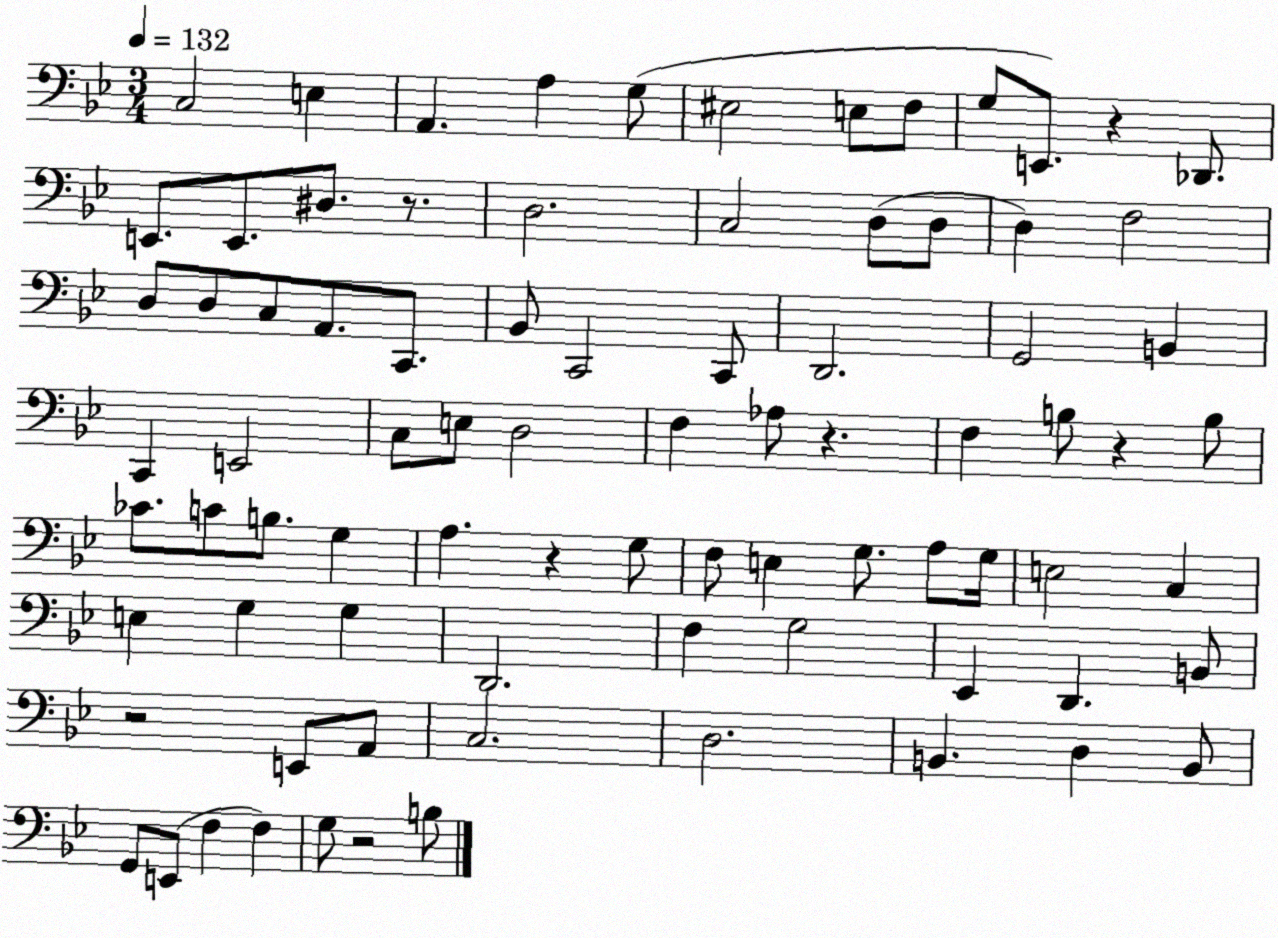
X:1
T:
M:3/4
L:1/8
Q:1/4=132
K:Bb clef=bass
C,4 =E,2 | A,,3 A,2 (G, | ^E,4 =E, F, | G, =E,,3/2) z2 _D,,3/2 |
=E,,3/2 =E,,3/2 ^D,3/2 z3/2 | D,6 | C,4 (D, D, | D,2) F,4 |
D, D, C, A,,3/2 C,,3/2 | B,, C,,4 C,, | D,,6 | G,,4 =B,,2 |
C,,2 =E,,4 | C, =E, D,4 | F,2 _A, z3 | F,2 =B, z2 =B, |
_C3/2 =C =B,3/2 G,2 | A,3 z2 G, | F, =E,2 G,3/2 A, G,/2 | =E,4 C,2 |
=E,2 G,2 G,2 | D,,6 | F,2 G,4 | E,,2 D,,3 =B,, |
z4 =E,, A,, | C,6 | D,6 | =B,,3 D,2 =B,, |
G,, (=E,, F,2 F,2) | G, z4 =B, |]